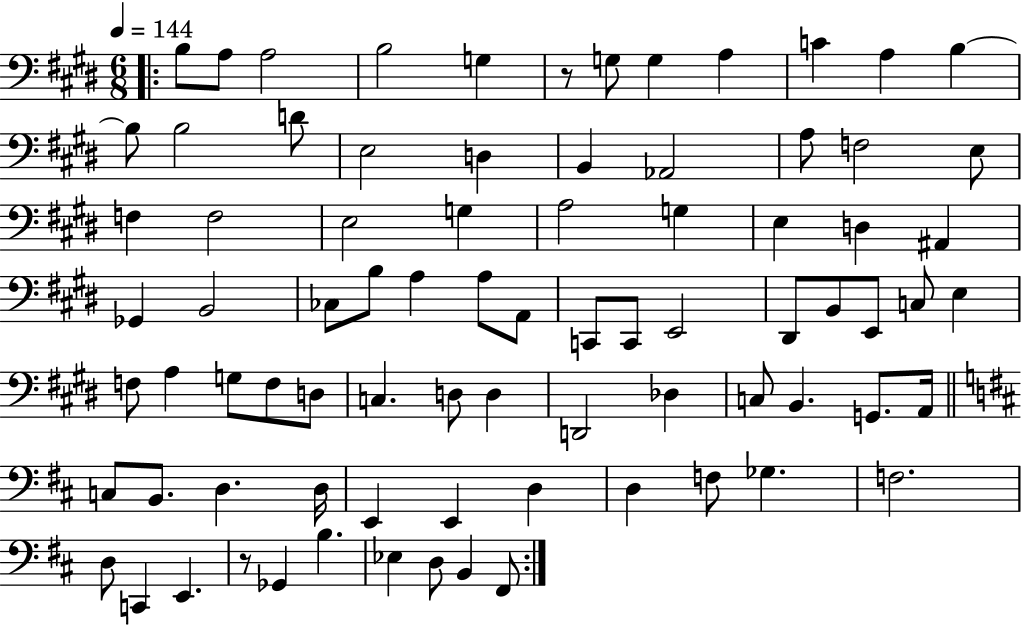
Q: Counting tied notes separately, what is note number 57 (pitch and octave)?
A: B2